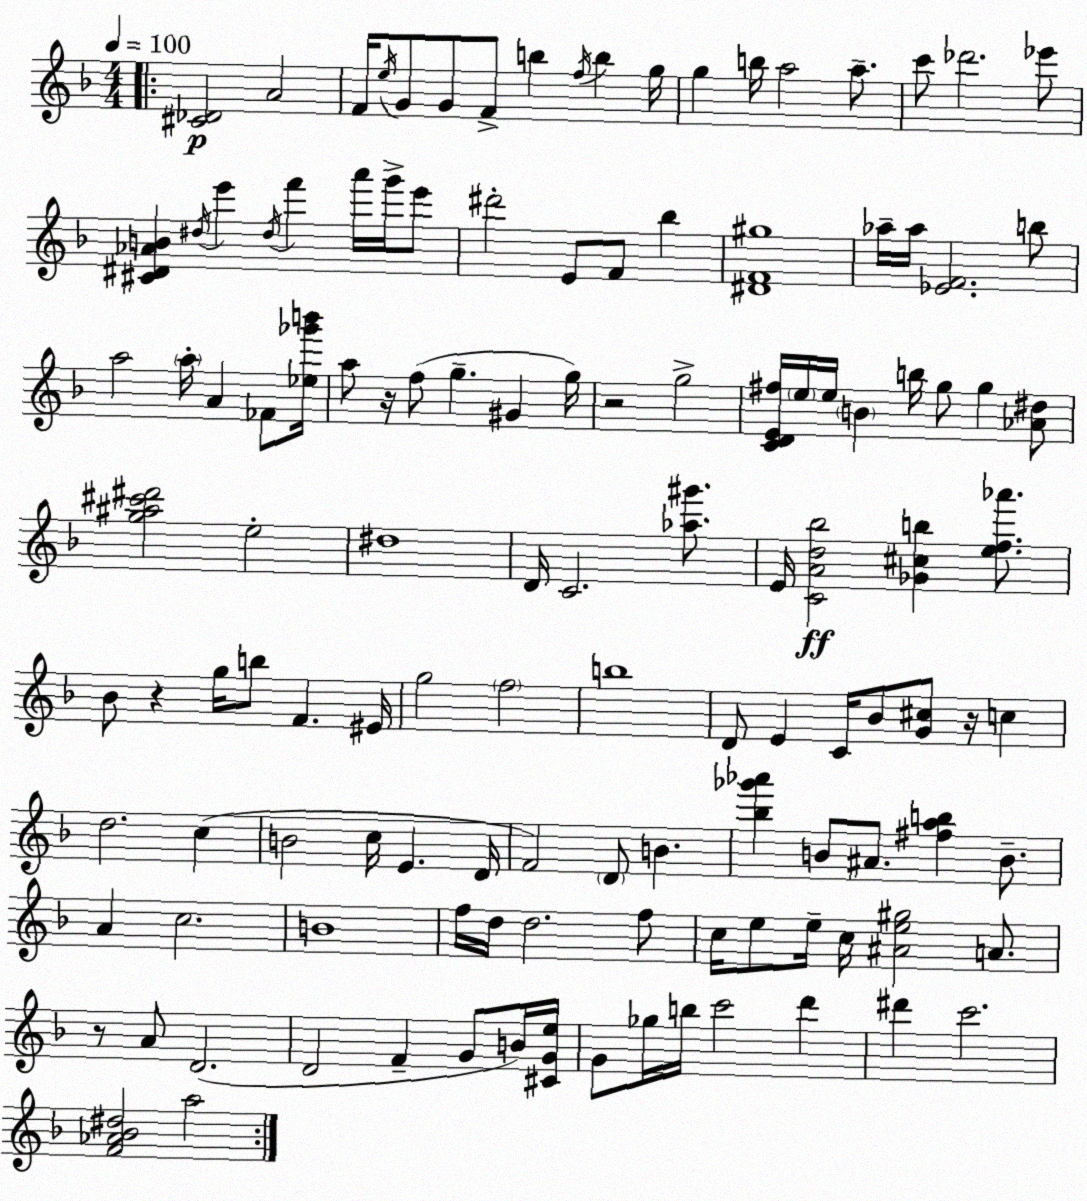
X:1
T:
M:4/4
L:1/8
Q:1/4=100
K:Dm
|: !p![^C_D]4 A4 | F/2 {/e/2} G G !accent!F =b2 {/f/2} =b2 g/2 | g2 =b/2 a4 !tenuto!a3/2 | c' _d'6 _e' |
[^C^D_A=B]2 {/^d/2} e'2 {/^d/2} f'2 =a'/2 !accent!g'/2 e' | .^d'4 E F b2 | [^DF^g]8 | !tenuto!_a/2 _a/2 [_EF]6 =b |
a4 .a/2 A2 _F [_e_g'=b']/2 | a z/2 (f !tenuto!g3 ^G2 =g/2) | z4 !accent!g4 | [CDE^f]/2 e/2 e/2 =B2 =b/2 g g2 [_A^d] |
[g^a^c'^d']4 .e4 | ^d8 | D/2 C6 [_a^g']3/2 | E/2 !ff![CAdb]4 [_G^c=b]2 [ef_a']3/2 |
B z2 g/2 =b F3 ^E/2 | g4 f4 | =b8 | D E2 C/2 B [G^c] z/2 =c2 |
d6 (c2 | =B4 c/2 E3 D/2 | F4) D =B3 | [b_g'_a']2 =B ^A3/2 [^f=a=b]2 !tenuto!=B3/2 |
A2 c6 | =B8 | f/2 d/2 d6 f | c/2 e !tenuto!e/2 c/2 [^Ae^g]4 =A3/2 |
z A (D6 | D4 !tenuto!F2 G =B/2) [^CGe]/2 | G _g/2 =b/2 c'4 d'2 | ^d'2 c'6 |
[F_AB^d]4 =a4 :|